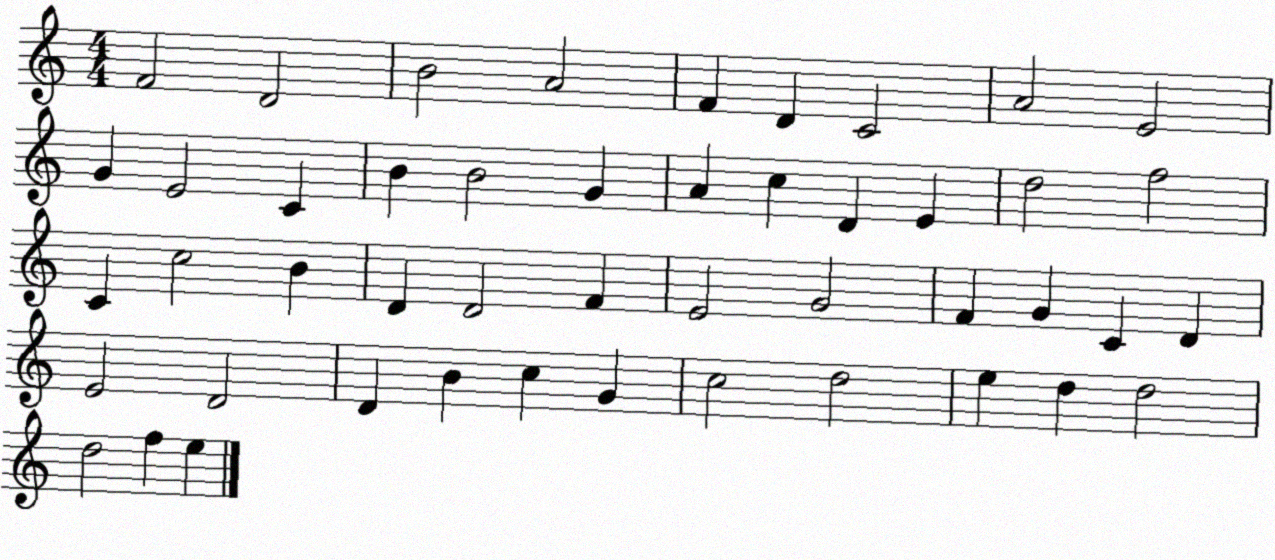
X:1
T:
M:4/4
L:1/8
K:C
F4 D4 | B4 A4 | F2 D2 C4 | A4 E4 |
G2 E4 C2 | B2 B4 G2 | A2 c2 D2 E2 | d4 f4 |
C2 c4 B2 | D2 D4 F2 | E4 G4 | F2 G2 C2 D2 |
E4 D4 | D2 B2 c2 G2 | c4 d4 | e2 d2 d4 |
d4 f2 e2 |]